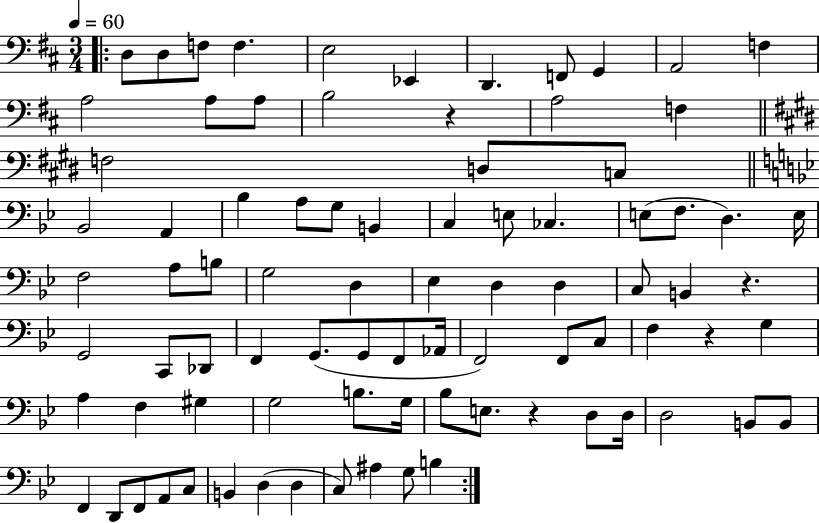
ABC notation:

X:1
T:
M:3/4
L:1/8
Q:1/4=60
K:D clef=bass
|: D, D, =F, =F,3 | E,4 _E,,2 | D,,3 =F,, G,,2 | A,,4 =F,2 |
A,4 A, A, | B,4 z2 | A,4 =F,2 ||
K:E clef=bass
=F,4 =D, =C, ||
K:Bb clef=bass
B,,4 A,,2 | B,2 A, G, =B,,2 | C,2 =E, _C,3 | (=E, F,3/2 D,3) =E,/2 |
F,4 A, =B, | G,4 D,2 | E,2 D,2 D,2 | C, =B,,2 z3 |
G,,4 C,, _D,, | F,,2 (G,,3/2 G,, F,, _A,,/2 | F,,4) F,, C, | F,2 z2 G,2 |
A,2 F,2 ^G,2 | G,4 =B,3/2 G,/2 | B, =E,3/2 z2 D, D,/2 | D,4 =B,, =B,, |
F,,2 D,, F,, A,, C, | =B,,2 (D,2 D,2 | C,) ^A,2 G, =B,2 :|